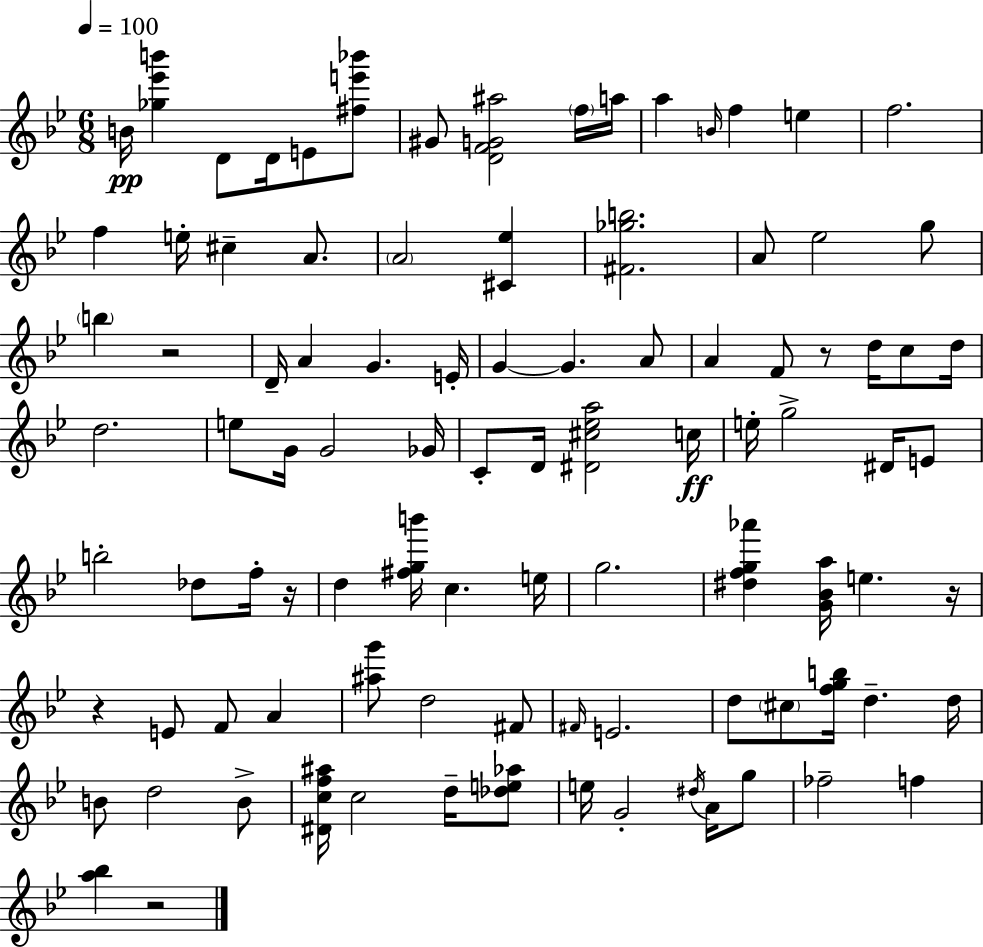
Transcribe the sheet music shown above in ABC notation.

X:1
T:
M:6/8
L:1/8
Q:1/4=100
K:Gm
!pp!=B/2 [_ge'=b']2 D D/2 =E [^f=e'_b'] | ^G [DF=G^a]4 f/2 =a/2 | a2 {=B/2} f2 =e2 | f6 |
f2 .=e/2 !tenuto!^c2 A3/2 | A4 [^Ce]2 | [^F_g=b]6 | A e4 g |
=b2 z4 | !tenuto!D/2 A2 G3 .=E/2 | G2- G3 A | A2 F z d/2 c d/2 |
d6 | =e G/2 G4 _G/2 | .C D/2 [^D^cea]4 !ff!=c/2 | .=e/2 !accent!g4 ^D/2 =E |
.=b4 _d .f/2 z/2 | d2 [^fg=b']/2 c3 =e/2 | g6 | [^dfg_a']2 [GB=a]/2 =e3 z/2 |
z2 =E F A2 | [^ag'] d4 ^F | {^F/2} =E6 | d ^c [fg=b]/2 !tenuto!d3 d/2 |
=B d4 !accent!=B | [^Dcf^a]/2 c4 !tenuto!=d/2 [_d=e_a] | =e/2 .G4 {/^d/2} A/2 g | !tenuto!_f4 =f2 |
[ab]2 z4 |]